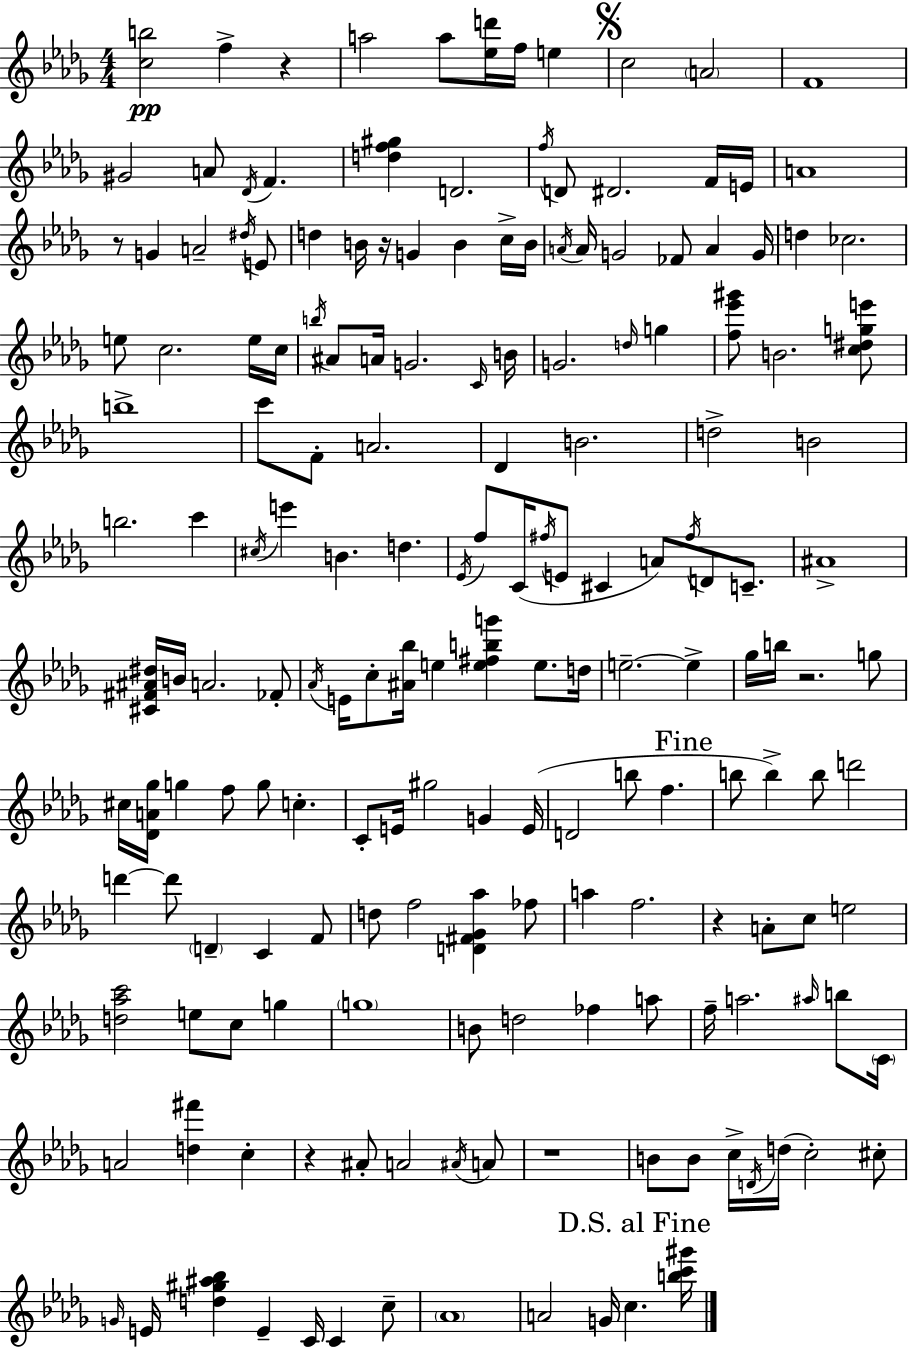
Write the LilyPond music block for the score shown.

{
  \clef treble
  \numericTimeSignature
  \time 4/4
  \key bes \minor
  <c'' b''>2\pp f''4-> r4 | a''2 a''8 <ees'' d'''>16 f''16 e''4 | \mark \markup { \musicglyph "scripts.segno" } c''2 \parenthesize a'2 | f'1 | \break gis'2 a'8 \acciaccatura { des'16 } f'4. | <d'' f'' gis''>4 d'2. | \acciaccatura { f''16 } d'8 dis'2. f'16 e'16 | a'1 | \break r8 g'4 a'2-- \acciaccatura { dis''16 } e'8 | d''4 b'16 r16 g'4 b'4 c''16-> b'16 | \acciaccatura { a'16 } a'16 g'2 fes'8 a'4 g'16 | d''4 ces''2. | \break e''8 c''2. e''16 c''16 | \acciaccatura { b''16 } ais'8 a'16 g'2. \grace { c'16 } b'16 | g'2. \grace { d''16 } g''4 | <f'' ees''' gis'''>8 b'2. <c'' dis'' g'' e'''>8 | \break b''1-> | c'''8 f'8-. a'2. | des'4 b'2. | d''2-> b'2 | \break b''2. c'''4 | \acciaccatura { cis''16 } e'''4 b'4. d''4. | \acciaccatura { ees'16 } f''8 c'16( \acciaccatura { fis''16 } e'8 cis'4 a'8) \acciaccatura { fis''16 } d'8 c'8.-- | ais'1-> | \break <cis' fis' ais' dis''>16 b'16 a'2. fes'8-. | \acciaccatura { aes'16 } e'16 c''8-. <ais' bes''>16 e''4 <e'' fis'' b'' g'''>4 e''8. d''16 | e''2.--~ e''4-> | ges''16 b''16 r2. g''8 | \break cis''16 <des' a' ges''>16 g''4 f''8 g''8 c''4.-. | c'8-. e'16 gis''2 g'4 e'16( | d'2 b''8 f''4. | \once \override Score.RehearsalMark.break-visibility = #begin-of-line-invisible \once \override Score.RehearsalMark.self-alignment-X = #RIGHT \mark "Fine" b''8 b''4->) b''8 d'''2 | \break d'''4~ d'''8 \parenthesize d'4-- c'4 f'8 | d''8 f''2 <d' fis' ges' aes''>4 fes''8 | a''4 f''2. | r4 a'8-. c''8 e''2 | \break <d'' aes'' c'''>2 e''8 c''8 g''4 | \parenthesize g''1 | b'8 d''2 fes''4 a''8 | f''16-- a''2. \grace { ais''16 } b''8 \parenthesize c'16 | \break a'2 <d'' fis'''>4 c''4-. | r4 ais'8-. a'2 \acciaccatura { ais'16 } a'8 | r1 | b'8 b'8 c''16-> \acciaccatura { d'16 }( d''16 c''2-.) cis''8-. | \break \grace { g'16 } e'16 <d'' gis'' ais'' bes''>4 e'4-- c'16 c'4 c''8-- | \parenthesize aes'1 | a'2 g'16 c''4. <b'' c''' gis'''>16 | \once \override Score.RehearsalMark.break-visibility = #begin-of-line-invisible \once \override Score.RehearsalMark.self-alignment-X = #RIGHT \mark "D.S. al Fine" \bar "|."
}